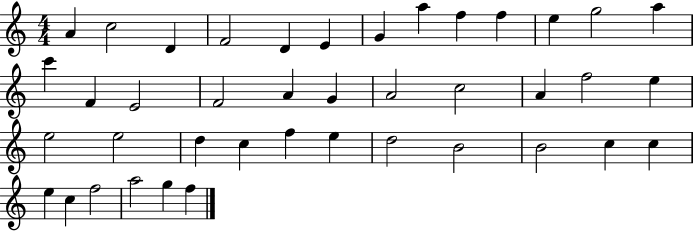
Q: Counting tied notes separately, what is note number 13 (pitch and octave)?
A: A5